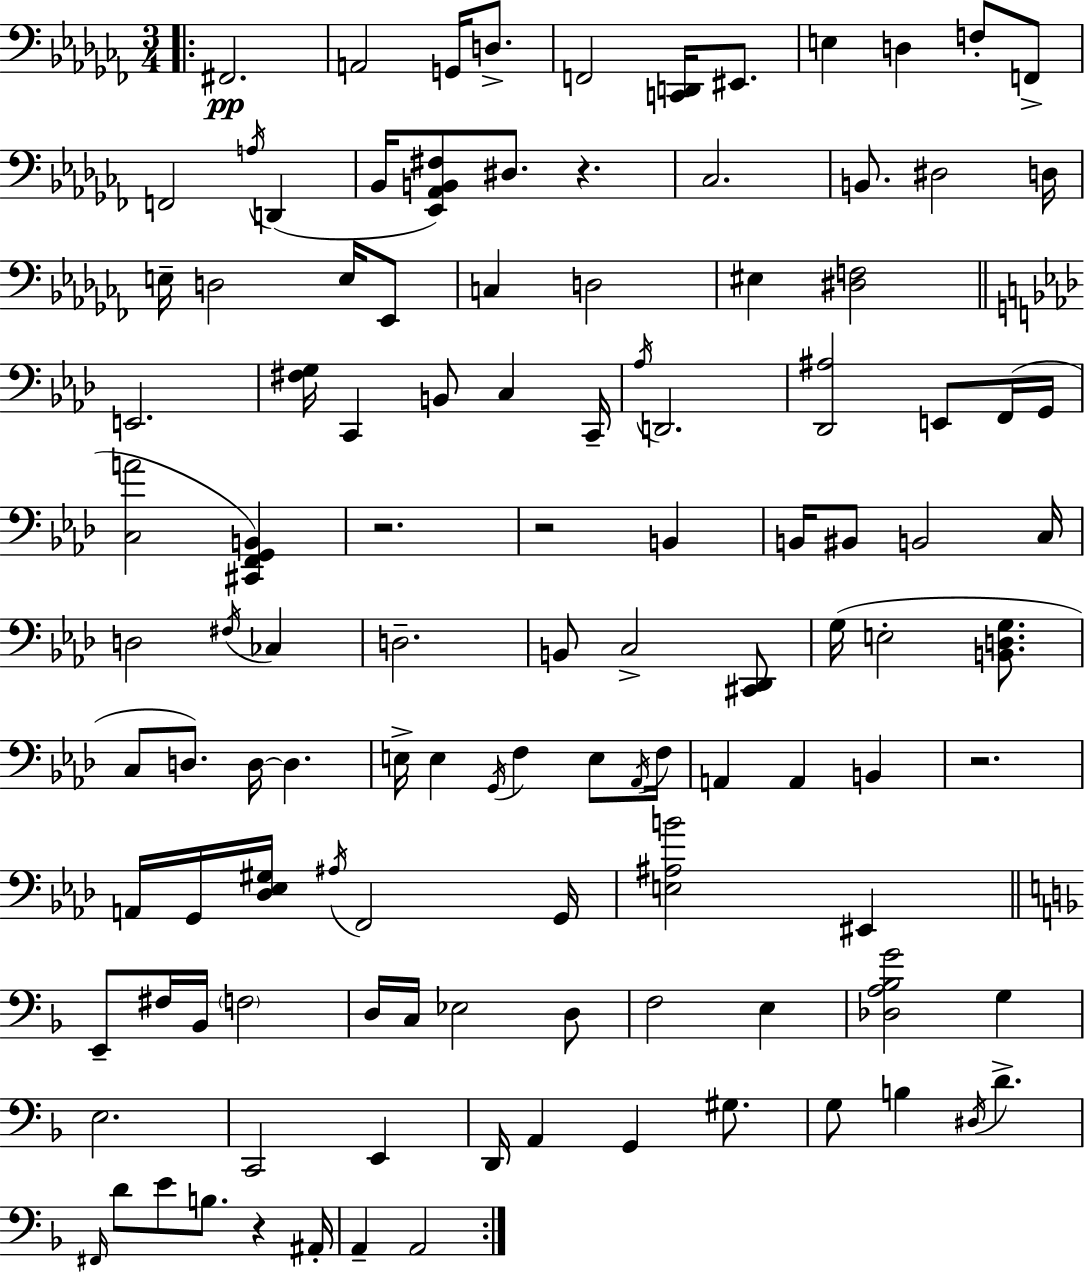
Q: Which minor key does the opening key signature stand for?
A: Ab minor